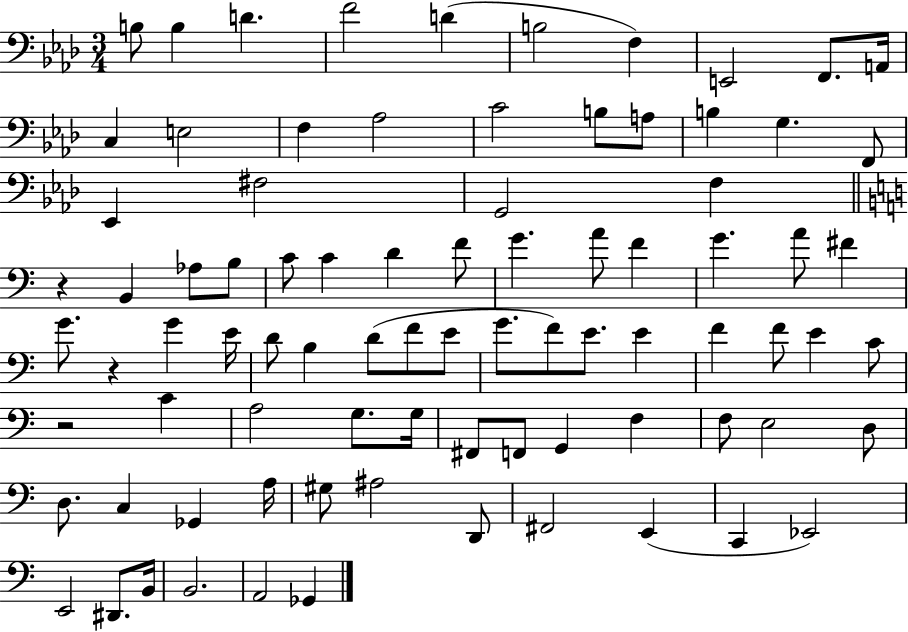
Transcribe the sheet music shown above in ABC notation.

X:1
T:
M:3/4
L:1/8
K:Ab clef=bass
=B, =B,2 =D3 | F4 (=D2 | =B,4 F,2) | =E,,4 F,,3/2 =A,,/2 |
C,2 =E,4 | F,2 A,4 | C4 =B, =A, | =B,2 G,3 F,, |
E,,2 ^F,4 | G,,4 F,2 ||
K:Am clef=bass
z2 B,,2 _A, B, | C C2 D2 F | G3 A F2 | G3 A ^F2 |
G3/2 z2 G2 E/2 | D B,2 (D F E | G3/2 F) E3/2 E2 | F2 F E2 C |
z4 C2 | A,4 G,3/2 G,/2 | ^F,, =F,, G,,2 =F,2 | F, E,4 D, |
D,3/2 C,2 _G,,2 A,/2 | ^G, ^A,4 D,, | ^F,,4 (E,,2 | C,,2 _E,,4) |
E,,4 ^D,,3/2 B,,/2 | B,,6 | A,,4 _G,,2 |]